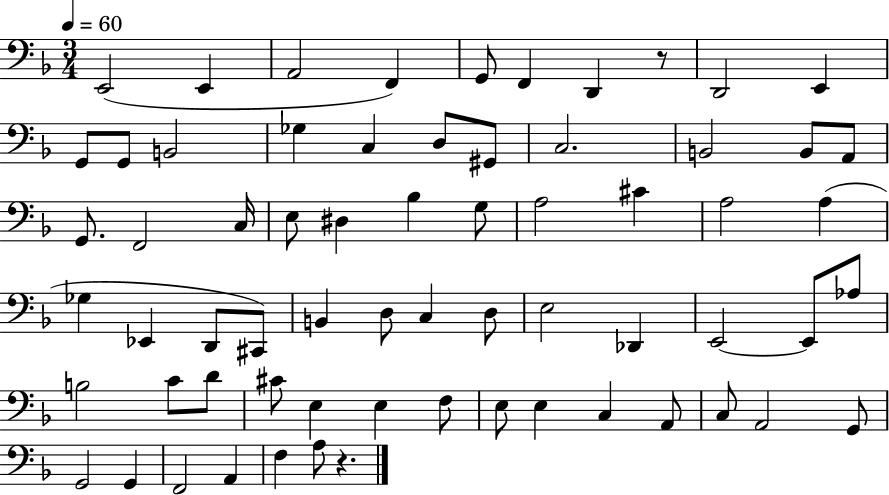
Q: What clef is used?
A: bass